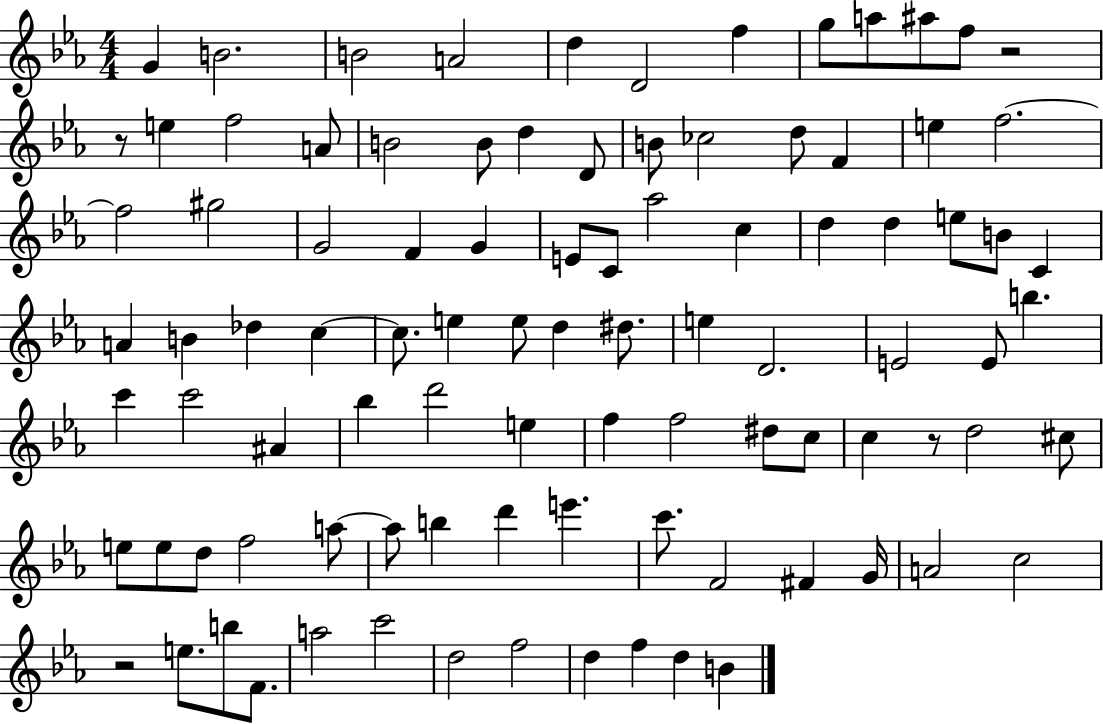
X:1
T:
M:4/4
L:1/8
K:Eb
G2 =B6 | =B4 =A4 | d2 D4 f2 | g =a ^a f z4 |
z =e2 f4 =A | =B4 =B d2 D | =B _c4 d F2 | =e2 f6- |
f4 ^g4 | G4 F2 G2 | =E C a4 c2 | d2 d2 =e =B C2 |
=A2 =B2 _d2 c2- | c3/2 =e2 =e d2 ^d3/2 | =e2 D6 | =E4 =E =b3 |
c'2 c'4 ^A2 | b2 d'4 =e2 | f2 f4 ^d c | c2 z d4 ^c |
=e =e d f4 =a- | =a =b2 d'2 =e'3 | c'3/2 F4 ^F2 G/2 | =A4 c4 |
z4 =e3/2 =b F3/2 | =a4 c'4 | d4 f4 | d2 f2 d2 =B2 |]